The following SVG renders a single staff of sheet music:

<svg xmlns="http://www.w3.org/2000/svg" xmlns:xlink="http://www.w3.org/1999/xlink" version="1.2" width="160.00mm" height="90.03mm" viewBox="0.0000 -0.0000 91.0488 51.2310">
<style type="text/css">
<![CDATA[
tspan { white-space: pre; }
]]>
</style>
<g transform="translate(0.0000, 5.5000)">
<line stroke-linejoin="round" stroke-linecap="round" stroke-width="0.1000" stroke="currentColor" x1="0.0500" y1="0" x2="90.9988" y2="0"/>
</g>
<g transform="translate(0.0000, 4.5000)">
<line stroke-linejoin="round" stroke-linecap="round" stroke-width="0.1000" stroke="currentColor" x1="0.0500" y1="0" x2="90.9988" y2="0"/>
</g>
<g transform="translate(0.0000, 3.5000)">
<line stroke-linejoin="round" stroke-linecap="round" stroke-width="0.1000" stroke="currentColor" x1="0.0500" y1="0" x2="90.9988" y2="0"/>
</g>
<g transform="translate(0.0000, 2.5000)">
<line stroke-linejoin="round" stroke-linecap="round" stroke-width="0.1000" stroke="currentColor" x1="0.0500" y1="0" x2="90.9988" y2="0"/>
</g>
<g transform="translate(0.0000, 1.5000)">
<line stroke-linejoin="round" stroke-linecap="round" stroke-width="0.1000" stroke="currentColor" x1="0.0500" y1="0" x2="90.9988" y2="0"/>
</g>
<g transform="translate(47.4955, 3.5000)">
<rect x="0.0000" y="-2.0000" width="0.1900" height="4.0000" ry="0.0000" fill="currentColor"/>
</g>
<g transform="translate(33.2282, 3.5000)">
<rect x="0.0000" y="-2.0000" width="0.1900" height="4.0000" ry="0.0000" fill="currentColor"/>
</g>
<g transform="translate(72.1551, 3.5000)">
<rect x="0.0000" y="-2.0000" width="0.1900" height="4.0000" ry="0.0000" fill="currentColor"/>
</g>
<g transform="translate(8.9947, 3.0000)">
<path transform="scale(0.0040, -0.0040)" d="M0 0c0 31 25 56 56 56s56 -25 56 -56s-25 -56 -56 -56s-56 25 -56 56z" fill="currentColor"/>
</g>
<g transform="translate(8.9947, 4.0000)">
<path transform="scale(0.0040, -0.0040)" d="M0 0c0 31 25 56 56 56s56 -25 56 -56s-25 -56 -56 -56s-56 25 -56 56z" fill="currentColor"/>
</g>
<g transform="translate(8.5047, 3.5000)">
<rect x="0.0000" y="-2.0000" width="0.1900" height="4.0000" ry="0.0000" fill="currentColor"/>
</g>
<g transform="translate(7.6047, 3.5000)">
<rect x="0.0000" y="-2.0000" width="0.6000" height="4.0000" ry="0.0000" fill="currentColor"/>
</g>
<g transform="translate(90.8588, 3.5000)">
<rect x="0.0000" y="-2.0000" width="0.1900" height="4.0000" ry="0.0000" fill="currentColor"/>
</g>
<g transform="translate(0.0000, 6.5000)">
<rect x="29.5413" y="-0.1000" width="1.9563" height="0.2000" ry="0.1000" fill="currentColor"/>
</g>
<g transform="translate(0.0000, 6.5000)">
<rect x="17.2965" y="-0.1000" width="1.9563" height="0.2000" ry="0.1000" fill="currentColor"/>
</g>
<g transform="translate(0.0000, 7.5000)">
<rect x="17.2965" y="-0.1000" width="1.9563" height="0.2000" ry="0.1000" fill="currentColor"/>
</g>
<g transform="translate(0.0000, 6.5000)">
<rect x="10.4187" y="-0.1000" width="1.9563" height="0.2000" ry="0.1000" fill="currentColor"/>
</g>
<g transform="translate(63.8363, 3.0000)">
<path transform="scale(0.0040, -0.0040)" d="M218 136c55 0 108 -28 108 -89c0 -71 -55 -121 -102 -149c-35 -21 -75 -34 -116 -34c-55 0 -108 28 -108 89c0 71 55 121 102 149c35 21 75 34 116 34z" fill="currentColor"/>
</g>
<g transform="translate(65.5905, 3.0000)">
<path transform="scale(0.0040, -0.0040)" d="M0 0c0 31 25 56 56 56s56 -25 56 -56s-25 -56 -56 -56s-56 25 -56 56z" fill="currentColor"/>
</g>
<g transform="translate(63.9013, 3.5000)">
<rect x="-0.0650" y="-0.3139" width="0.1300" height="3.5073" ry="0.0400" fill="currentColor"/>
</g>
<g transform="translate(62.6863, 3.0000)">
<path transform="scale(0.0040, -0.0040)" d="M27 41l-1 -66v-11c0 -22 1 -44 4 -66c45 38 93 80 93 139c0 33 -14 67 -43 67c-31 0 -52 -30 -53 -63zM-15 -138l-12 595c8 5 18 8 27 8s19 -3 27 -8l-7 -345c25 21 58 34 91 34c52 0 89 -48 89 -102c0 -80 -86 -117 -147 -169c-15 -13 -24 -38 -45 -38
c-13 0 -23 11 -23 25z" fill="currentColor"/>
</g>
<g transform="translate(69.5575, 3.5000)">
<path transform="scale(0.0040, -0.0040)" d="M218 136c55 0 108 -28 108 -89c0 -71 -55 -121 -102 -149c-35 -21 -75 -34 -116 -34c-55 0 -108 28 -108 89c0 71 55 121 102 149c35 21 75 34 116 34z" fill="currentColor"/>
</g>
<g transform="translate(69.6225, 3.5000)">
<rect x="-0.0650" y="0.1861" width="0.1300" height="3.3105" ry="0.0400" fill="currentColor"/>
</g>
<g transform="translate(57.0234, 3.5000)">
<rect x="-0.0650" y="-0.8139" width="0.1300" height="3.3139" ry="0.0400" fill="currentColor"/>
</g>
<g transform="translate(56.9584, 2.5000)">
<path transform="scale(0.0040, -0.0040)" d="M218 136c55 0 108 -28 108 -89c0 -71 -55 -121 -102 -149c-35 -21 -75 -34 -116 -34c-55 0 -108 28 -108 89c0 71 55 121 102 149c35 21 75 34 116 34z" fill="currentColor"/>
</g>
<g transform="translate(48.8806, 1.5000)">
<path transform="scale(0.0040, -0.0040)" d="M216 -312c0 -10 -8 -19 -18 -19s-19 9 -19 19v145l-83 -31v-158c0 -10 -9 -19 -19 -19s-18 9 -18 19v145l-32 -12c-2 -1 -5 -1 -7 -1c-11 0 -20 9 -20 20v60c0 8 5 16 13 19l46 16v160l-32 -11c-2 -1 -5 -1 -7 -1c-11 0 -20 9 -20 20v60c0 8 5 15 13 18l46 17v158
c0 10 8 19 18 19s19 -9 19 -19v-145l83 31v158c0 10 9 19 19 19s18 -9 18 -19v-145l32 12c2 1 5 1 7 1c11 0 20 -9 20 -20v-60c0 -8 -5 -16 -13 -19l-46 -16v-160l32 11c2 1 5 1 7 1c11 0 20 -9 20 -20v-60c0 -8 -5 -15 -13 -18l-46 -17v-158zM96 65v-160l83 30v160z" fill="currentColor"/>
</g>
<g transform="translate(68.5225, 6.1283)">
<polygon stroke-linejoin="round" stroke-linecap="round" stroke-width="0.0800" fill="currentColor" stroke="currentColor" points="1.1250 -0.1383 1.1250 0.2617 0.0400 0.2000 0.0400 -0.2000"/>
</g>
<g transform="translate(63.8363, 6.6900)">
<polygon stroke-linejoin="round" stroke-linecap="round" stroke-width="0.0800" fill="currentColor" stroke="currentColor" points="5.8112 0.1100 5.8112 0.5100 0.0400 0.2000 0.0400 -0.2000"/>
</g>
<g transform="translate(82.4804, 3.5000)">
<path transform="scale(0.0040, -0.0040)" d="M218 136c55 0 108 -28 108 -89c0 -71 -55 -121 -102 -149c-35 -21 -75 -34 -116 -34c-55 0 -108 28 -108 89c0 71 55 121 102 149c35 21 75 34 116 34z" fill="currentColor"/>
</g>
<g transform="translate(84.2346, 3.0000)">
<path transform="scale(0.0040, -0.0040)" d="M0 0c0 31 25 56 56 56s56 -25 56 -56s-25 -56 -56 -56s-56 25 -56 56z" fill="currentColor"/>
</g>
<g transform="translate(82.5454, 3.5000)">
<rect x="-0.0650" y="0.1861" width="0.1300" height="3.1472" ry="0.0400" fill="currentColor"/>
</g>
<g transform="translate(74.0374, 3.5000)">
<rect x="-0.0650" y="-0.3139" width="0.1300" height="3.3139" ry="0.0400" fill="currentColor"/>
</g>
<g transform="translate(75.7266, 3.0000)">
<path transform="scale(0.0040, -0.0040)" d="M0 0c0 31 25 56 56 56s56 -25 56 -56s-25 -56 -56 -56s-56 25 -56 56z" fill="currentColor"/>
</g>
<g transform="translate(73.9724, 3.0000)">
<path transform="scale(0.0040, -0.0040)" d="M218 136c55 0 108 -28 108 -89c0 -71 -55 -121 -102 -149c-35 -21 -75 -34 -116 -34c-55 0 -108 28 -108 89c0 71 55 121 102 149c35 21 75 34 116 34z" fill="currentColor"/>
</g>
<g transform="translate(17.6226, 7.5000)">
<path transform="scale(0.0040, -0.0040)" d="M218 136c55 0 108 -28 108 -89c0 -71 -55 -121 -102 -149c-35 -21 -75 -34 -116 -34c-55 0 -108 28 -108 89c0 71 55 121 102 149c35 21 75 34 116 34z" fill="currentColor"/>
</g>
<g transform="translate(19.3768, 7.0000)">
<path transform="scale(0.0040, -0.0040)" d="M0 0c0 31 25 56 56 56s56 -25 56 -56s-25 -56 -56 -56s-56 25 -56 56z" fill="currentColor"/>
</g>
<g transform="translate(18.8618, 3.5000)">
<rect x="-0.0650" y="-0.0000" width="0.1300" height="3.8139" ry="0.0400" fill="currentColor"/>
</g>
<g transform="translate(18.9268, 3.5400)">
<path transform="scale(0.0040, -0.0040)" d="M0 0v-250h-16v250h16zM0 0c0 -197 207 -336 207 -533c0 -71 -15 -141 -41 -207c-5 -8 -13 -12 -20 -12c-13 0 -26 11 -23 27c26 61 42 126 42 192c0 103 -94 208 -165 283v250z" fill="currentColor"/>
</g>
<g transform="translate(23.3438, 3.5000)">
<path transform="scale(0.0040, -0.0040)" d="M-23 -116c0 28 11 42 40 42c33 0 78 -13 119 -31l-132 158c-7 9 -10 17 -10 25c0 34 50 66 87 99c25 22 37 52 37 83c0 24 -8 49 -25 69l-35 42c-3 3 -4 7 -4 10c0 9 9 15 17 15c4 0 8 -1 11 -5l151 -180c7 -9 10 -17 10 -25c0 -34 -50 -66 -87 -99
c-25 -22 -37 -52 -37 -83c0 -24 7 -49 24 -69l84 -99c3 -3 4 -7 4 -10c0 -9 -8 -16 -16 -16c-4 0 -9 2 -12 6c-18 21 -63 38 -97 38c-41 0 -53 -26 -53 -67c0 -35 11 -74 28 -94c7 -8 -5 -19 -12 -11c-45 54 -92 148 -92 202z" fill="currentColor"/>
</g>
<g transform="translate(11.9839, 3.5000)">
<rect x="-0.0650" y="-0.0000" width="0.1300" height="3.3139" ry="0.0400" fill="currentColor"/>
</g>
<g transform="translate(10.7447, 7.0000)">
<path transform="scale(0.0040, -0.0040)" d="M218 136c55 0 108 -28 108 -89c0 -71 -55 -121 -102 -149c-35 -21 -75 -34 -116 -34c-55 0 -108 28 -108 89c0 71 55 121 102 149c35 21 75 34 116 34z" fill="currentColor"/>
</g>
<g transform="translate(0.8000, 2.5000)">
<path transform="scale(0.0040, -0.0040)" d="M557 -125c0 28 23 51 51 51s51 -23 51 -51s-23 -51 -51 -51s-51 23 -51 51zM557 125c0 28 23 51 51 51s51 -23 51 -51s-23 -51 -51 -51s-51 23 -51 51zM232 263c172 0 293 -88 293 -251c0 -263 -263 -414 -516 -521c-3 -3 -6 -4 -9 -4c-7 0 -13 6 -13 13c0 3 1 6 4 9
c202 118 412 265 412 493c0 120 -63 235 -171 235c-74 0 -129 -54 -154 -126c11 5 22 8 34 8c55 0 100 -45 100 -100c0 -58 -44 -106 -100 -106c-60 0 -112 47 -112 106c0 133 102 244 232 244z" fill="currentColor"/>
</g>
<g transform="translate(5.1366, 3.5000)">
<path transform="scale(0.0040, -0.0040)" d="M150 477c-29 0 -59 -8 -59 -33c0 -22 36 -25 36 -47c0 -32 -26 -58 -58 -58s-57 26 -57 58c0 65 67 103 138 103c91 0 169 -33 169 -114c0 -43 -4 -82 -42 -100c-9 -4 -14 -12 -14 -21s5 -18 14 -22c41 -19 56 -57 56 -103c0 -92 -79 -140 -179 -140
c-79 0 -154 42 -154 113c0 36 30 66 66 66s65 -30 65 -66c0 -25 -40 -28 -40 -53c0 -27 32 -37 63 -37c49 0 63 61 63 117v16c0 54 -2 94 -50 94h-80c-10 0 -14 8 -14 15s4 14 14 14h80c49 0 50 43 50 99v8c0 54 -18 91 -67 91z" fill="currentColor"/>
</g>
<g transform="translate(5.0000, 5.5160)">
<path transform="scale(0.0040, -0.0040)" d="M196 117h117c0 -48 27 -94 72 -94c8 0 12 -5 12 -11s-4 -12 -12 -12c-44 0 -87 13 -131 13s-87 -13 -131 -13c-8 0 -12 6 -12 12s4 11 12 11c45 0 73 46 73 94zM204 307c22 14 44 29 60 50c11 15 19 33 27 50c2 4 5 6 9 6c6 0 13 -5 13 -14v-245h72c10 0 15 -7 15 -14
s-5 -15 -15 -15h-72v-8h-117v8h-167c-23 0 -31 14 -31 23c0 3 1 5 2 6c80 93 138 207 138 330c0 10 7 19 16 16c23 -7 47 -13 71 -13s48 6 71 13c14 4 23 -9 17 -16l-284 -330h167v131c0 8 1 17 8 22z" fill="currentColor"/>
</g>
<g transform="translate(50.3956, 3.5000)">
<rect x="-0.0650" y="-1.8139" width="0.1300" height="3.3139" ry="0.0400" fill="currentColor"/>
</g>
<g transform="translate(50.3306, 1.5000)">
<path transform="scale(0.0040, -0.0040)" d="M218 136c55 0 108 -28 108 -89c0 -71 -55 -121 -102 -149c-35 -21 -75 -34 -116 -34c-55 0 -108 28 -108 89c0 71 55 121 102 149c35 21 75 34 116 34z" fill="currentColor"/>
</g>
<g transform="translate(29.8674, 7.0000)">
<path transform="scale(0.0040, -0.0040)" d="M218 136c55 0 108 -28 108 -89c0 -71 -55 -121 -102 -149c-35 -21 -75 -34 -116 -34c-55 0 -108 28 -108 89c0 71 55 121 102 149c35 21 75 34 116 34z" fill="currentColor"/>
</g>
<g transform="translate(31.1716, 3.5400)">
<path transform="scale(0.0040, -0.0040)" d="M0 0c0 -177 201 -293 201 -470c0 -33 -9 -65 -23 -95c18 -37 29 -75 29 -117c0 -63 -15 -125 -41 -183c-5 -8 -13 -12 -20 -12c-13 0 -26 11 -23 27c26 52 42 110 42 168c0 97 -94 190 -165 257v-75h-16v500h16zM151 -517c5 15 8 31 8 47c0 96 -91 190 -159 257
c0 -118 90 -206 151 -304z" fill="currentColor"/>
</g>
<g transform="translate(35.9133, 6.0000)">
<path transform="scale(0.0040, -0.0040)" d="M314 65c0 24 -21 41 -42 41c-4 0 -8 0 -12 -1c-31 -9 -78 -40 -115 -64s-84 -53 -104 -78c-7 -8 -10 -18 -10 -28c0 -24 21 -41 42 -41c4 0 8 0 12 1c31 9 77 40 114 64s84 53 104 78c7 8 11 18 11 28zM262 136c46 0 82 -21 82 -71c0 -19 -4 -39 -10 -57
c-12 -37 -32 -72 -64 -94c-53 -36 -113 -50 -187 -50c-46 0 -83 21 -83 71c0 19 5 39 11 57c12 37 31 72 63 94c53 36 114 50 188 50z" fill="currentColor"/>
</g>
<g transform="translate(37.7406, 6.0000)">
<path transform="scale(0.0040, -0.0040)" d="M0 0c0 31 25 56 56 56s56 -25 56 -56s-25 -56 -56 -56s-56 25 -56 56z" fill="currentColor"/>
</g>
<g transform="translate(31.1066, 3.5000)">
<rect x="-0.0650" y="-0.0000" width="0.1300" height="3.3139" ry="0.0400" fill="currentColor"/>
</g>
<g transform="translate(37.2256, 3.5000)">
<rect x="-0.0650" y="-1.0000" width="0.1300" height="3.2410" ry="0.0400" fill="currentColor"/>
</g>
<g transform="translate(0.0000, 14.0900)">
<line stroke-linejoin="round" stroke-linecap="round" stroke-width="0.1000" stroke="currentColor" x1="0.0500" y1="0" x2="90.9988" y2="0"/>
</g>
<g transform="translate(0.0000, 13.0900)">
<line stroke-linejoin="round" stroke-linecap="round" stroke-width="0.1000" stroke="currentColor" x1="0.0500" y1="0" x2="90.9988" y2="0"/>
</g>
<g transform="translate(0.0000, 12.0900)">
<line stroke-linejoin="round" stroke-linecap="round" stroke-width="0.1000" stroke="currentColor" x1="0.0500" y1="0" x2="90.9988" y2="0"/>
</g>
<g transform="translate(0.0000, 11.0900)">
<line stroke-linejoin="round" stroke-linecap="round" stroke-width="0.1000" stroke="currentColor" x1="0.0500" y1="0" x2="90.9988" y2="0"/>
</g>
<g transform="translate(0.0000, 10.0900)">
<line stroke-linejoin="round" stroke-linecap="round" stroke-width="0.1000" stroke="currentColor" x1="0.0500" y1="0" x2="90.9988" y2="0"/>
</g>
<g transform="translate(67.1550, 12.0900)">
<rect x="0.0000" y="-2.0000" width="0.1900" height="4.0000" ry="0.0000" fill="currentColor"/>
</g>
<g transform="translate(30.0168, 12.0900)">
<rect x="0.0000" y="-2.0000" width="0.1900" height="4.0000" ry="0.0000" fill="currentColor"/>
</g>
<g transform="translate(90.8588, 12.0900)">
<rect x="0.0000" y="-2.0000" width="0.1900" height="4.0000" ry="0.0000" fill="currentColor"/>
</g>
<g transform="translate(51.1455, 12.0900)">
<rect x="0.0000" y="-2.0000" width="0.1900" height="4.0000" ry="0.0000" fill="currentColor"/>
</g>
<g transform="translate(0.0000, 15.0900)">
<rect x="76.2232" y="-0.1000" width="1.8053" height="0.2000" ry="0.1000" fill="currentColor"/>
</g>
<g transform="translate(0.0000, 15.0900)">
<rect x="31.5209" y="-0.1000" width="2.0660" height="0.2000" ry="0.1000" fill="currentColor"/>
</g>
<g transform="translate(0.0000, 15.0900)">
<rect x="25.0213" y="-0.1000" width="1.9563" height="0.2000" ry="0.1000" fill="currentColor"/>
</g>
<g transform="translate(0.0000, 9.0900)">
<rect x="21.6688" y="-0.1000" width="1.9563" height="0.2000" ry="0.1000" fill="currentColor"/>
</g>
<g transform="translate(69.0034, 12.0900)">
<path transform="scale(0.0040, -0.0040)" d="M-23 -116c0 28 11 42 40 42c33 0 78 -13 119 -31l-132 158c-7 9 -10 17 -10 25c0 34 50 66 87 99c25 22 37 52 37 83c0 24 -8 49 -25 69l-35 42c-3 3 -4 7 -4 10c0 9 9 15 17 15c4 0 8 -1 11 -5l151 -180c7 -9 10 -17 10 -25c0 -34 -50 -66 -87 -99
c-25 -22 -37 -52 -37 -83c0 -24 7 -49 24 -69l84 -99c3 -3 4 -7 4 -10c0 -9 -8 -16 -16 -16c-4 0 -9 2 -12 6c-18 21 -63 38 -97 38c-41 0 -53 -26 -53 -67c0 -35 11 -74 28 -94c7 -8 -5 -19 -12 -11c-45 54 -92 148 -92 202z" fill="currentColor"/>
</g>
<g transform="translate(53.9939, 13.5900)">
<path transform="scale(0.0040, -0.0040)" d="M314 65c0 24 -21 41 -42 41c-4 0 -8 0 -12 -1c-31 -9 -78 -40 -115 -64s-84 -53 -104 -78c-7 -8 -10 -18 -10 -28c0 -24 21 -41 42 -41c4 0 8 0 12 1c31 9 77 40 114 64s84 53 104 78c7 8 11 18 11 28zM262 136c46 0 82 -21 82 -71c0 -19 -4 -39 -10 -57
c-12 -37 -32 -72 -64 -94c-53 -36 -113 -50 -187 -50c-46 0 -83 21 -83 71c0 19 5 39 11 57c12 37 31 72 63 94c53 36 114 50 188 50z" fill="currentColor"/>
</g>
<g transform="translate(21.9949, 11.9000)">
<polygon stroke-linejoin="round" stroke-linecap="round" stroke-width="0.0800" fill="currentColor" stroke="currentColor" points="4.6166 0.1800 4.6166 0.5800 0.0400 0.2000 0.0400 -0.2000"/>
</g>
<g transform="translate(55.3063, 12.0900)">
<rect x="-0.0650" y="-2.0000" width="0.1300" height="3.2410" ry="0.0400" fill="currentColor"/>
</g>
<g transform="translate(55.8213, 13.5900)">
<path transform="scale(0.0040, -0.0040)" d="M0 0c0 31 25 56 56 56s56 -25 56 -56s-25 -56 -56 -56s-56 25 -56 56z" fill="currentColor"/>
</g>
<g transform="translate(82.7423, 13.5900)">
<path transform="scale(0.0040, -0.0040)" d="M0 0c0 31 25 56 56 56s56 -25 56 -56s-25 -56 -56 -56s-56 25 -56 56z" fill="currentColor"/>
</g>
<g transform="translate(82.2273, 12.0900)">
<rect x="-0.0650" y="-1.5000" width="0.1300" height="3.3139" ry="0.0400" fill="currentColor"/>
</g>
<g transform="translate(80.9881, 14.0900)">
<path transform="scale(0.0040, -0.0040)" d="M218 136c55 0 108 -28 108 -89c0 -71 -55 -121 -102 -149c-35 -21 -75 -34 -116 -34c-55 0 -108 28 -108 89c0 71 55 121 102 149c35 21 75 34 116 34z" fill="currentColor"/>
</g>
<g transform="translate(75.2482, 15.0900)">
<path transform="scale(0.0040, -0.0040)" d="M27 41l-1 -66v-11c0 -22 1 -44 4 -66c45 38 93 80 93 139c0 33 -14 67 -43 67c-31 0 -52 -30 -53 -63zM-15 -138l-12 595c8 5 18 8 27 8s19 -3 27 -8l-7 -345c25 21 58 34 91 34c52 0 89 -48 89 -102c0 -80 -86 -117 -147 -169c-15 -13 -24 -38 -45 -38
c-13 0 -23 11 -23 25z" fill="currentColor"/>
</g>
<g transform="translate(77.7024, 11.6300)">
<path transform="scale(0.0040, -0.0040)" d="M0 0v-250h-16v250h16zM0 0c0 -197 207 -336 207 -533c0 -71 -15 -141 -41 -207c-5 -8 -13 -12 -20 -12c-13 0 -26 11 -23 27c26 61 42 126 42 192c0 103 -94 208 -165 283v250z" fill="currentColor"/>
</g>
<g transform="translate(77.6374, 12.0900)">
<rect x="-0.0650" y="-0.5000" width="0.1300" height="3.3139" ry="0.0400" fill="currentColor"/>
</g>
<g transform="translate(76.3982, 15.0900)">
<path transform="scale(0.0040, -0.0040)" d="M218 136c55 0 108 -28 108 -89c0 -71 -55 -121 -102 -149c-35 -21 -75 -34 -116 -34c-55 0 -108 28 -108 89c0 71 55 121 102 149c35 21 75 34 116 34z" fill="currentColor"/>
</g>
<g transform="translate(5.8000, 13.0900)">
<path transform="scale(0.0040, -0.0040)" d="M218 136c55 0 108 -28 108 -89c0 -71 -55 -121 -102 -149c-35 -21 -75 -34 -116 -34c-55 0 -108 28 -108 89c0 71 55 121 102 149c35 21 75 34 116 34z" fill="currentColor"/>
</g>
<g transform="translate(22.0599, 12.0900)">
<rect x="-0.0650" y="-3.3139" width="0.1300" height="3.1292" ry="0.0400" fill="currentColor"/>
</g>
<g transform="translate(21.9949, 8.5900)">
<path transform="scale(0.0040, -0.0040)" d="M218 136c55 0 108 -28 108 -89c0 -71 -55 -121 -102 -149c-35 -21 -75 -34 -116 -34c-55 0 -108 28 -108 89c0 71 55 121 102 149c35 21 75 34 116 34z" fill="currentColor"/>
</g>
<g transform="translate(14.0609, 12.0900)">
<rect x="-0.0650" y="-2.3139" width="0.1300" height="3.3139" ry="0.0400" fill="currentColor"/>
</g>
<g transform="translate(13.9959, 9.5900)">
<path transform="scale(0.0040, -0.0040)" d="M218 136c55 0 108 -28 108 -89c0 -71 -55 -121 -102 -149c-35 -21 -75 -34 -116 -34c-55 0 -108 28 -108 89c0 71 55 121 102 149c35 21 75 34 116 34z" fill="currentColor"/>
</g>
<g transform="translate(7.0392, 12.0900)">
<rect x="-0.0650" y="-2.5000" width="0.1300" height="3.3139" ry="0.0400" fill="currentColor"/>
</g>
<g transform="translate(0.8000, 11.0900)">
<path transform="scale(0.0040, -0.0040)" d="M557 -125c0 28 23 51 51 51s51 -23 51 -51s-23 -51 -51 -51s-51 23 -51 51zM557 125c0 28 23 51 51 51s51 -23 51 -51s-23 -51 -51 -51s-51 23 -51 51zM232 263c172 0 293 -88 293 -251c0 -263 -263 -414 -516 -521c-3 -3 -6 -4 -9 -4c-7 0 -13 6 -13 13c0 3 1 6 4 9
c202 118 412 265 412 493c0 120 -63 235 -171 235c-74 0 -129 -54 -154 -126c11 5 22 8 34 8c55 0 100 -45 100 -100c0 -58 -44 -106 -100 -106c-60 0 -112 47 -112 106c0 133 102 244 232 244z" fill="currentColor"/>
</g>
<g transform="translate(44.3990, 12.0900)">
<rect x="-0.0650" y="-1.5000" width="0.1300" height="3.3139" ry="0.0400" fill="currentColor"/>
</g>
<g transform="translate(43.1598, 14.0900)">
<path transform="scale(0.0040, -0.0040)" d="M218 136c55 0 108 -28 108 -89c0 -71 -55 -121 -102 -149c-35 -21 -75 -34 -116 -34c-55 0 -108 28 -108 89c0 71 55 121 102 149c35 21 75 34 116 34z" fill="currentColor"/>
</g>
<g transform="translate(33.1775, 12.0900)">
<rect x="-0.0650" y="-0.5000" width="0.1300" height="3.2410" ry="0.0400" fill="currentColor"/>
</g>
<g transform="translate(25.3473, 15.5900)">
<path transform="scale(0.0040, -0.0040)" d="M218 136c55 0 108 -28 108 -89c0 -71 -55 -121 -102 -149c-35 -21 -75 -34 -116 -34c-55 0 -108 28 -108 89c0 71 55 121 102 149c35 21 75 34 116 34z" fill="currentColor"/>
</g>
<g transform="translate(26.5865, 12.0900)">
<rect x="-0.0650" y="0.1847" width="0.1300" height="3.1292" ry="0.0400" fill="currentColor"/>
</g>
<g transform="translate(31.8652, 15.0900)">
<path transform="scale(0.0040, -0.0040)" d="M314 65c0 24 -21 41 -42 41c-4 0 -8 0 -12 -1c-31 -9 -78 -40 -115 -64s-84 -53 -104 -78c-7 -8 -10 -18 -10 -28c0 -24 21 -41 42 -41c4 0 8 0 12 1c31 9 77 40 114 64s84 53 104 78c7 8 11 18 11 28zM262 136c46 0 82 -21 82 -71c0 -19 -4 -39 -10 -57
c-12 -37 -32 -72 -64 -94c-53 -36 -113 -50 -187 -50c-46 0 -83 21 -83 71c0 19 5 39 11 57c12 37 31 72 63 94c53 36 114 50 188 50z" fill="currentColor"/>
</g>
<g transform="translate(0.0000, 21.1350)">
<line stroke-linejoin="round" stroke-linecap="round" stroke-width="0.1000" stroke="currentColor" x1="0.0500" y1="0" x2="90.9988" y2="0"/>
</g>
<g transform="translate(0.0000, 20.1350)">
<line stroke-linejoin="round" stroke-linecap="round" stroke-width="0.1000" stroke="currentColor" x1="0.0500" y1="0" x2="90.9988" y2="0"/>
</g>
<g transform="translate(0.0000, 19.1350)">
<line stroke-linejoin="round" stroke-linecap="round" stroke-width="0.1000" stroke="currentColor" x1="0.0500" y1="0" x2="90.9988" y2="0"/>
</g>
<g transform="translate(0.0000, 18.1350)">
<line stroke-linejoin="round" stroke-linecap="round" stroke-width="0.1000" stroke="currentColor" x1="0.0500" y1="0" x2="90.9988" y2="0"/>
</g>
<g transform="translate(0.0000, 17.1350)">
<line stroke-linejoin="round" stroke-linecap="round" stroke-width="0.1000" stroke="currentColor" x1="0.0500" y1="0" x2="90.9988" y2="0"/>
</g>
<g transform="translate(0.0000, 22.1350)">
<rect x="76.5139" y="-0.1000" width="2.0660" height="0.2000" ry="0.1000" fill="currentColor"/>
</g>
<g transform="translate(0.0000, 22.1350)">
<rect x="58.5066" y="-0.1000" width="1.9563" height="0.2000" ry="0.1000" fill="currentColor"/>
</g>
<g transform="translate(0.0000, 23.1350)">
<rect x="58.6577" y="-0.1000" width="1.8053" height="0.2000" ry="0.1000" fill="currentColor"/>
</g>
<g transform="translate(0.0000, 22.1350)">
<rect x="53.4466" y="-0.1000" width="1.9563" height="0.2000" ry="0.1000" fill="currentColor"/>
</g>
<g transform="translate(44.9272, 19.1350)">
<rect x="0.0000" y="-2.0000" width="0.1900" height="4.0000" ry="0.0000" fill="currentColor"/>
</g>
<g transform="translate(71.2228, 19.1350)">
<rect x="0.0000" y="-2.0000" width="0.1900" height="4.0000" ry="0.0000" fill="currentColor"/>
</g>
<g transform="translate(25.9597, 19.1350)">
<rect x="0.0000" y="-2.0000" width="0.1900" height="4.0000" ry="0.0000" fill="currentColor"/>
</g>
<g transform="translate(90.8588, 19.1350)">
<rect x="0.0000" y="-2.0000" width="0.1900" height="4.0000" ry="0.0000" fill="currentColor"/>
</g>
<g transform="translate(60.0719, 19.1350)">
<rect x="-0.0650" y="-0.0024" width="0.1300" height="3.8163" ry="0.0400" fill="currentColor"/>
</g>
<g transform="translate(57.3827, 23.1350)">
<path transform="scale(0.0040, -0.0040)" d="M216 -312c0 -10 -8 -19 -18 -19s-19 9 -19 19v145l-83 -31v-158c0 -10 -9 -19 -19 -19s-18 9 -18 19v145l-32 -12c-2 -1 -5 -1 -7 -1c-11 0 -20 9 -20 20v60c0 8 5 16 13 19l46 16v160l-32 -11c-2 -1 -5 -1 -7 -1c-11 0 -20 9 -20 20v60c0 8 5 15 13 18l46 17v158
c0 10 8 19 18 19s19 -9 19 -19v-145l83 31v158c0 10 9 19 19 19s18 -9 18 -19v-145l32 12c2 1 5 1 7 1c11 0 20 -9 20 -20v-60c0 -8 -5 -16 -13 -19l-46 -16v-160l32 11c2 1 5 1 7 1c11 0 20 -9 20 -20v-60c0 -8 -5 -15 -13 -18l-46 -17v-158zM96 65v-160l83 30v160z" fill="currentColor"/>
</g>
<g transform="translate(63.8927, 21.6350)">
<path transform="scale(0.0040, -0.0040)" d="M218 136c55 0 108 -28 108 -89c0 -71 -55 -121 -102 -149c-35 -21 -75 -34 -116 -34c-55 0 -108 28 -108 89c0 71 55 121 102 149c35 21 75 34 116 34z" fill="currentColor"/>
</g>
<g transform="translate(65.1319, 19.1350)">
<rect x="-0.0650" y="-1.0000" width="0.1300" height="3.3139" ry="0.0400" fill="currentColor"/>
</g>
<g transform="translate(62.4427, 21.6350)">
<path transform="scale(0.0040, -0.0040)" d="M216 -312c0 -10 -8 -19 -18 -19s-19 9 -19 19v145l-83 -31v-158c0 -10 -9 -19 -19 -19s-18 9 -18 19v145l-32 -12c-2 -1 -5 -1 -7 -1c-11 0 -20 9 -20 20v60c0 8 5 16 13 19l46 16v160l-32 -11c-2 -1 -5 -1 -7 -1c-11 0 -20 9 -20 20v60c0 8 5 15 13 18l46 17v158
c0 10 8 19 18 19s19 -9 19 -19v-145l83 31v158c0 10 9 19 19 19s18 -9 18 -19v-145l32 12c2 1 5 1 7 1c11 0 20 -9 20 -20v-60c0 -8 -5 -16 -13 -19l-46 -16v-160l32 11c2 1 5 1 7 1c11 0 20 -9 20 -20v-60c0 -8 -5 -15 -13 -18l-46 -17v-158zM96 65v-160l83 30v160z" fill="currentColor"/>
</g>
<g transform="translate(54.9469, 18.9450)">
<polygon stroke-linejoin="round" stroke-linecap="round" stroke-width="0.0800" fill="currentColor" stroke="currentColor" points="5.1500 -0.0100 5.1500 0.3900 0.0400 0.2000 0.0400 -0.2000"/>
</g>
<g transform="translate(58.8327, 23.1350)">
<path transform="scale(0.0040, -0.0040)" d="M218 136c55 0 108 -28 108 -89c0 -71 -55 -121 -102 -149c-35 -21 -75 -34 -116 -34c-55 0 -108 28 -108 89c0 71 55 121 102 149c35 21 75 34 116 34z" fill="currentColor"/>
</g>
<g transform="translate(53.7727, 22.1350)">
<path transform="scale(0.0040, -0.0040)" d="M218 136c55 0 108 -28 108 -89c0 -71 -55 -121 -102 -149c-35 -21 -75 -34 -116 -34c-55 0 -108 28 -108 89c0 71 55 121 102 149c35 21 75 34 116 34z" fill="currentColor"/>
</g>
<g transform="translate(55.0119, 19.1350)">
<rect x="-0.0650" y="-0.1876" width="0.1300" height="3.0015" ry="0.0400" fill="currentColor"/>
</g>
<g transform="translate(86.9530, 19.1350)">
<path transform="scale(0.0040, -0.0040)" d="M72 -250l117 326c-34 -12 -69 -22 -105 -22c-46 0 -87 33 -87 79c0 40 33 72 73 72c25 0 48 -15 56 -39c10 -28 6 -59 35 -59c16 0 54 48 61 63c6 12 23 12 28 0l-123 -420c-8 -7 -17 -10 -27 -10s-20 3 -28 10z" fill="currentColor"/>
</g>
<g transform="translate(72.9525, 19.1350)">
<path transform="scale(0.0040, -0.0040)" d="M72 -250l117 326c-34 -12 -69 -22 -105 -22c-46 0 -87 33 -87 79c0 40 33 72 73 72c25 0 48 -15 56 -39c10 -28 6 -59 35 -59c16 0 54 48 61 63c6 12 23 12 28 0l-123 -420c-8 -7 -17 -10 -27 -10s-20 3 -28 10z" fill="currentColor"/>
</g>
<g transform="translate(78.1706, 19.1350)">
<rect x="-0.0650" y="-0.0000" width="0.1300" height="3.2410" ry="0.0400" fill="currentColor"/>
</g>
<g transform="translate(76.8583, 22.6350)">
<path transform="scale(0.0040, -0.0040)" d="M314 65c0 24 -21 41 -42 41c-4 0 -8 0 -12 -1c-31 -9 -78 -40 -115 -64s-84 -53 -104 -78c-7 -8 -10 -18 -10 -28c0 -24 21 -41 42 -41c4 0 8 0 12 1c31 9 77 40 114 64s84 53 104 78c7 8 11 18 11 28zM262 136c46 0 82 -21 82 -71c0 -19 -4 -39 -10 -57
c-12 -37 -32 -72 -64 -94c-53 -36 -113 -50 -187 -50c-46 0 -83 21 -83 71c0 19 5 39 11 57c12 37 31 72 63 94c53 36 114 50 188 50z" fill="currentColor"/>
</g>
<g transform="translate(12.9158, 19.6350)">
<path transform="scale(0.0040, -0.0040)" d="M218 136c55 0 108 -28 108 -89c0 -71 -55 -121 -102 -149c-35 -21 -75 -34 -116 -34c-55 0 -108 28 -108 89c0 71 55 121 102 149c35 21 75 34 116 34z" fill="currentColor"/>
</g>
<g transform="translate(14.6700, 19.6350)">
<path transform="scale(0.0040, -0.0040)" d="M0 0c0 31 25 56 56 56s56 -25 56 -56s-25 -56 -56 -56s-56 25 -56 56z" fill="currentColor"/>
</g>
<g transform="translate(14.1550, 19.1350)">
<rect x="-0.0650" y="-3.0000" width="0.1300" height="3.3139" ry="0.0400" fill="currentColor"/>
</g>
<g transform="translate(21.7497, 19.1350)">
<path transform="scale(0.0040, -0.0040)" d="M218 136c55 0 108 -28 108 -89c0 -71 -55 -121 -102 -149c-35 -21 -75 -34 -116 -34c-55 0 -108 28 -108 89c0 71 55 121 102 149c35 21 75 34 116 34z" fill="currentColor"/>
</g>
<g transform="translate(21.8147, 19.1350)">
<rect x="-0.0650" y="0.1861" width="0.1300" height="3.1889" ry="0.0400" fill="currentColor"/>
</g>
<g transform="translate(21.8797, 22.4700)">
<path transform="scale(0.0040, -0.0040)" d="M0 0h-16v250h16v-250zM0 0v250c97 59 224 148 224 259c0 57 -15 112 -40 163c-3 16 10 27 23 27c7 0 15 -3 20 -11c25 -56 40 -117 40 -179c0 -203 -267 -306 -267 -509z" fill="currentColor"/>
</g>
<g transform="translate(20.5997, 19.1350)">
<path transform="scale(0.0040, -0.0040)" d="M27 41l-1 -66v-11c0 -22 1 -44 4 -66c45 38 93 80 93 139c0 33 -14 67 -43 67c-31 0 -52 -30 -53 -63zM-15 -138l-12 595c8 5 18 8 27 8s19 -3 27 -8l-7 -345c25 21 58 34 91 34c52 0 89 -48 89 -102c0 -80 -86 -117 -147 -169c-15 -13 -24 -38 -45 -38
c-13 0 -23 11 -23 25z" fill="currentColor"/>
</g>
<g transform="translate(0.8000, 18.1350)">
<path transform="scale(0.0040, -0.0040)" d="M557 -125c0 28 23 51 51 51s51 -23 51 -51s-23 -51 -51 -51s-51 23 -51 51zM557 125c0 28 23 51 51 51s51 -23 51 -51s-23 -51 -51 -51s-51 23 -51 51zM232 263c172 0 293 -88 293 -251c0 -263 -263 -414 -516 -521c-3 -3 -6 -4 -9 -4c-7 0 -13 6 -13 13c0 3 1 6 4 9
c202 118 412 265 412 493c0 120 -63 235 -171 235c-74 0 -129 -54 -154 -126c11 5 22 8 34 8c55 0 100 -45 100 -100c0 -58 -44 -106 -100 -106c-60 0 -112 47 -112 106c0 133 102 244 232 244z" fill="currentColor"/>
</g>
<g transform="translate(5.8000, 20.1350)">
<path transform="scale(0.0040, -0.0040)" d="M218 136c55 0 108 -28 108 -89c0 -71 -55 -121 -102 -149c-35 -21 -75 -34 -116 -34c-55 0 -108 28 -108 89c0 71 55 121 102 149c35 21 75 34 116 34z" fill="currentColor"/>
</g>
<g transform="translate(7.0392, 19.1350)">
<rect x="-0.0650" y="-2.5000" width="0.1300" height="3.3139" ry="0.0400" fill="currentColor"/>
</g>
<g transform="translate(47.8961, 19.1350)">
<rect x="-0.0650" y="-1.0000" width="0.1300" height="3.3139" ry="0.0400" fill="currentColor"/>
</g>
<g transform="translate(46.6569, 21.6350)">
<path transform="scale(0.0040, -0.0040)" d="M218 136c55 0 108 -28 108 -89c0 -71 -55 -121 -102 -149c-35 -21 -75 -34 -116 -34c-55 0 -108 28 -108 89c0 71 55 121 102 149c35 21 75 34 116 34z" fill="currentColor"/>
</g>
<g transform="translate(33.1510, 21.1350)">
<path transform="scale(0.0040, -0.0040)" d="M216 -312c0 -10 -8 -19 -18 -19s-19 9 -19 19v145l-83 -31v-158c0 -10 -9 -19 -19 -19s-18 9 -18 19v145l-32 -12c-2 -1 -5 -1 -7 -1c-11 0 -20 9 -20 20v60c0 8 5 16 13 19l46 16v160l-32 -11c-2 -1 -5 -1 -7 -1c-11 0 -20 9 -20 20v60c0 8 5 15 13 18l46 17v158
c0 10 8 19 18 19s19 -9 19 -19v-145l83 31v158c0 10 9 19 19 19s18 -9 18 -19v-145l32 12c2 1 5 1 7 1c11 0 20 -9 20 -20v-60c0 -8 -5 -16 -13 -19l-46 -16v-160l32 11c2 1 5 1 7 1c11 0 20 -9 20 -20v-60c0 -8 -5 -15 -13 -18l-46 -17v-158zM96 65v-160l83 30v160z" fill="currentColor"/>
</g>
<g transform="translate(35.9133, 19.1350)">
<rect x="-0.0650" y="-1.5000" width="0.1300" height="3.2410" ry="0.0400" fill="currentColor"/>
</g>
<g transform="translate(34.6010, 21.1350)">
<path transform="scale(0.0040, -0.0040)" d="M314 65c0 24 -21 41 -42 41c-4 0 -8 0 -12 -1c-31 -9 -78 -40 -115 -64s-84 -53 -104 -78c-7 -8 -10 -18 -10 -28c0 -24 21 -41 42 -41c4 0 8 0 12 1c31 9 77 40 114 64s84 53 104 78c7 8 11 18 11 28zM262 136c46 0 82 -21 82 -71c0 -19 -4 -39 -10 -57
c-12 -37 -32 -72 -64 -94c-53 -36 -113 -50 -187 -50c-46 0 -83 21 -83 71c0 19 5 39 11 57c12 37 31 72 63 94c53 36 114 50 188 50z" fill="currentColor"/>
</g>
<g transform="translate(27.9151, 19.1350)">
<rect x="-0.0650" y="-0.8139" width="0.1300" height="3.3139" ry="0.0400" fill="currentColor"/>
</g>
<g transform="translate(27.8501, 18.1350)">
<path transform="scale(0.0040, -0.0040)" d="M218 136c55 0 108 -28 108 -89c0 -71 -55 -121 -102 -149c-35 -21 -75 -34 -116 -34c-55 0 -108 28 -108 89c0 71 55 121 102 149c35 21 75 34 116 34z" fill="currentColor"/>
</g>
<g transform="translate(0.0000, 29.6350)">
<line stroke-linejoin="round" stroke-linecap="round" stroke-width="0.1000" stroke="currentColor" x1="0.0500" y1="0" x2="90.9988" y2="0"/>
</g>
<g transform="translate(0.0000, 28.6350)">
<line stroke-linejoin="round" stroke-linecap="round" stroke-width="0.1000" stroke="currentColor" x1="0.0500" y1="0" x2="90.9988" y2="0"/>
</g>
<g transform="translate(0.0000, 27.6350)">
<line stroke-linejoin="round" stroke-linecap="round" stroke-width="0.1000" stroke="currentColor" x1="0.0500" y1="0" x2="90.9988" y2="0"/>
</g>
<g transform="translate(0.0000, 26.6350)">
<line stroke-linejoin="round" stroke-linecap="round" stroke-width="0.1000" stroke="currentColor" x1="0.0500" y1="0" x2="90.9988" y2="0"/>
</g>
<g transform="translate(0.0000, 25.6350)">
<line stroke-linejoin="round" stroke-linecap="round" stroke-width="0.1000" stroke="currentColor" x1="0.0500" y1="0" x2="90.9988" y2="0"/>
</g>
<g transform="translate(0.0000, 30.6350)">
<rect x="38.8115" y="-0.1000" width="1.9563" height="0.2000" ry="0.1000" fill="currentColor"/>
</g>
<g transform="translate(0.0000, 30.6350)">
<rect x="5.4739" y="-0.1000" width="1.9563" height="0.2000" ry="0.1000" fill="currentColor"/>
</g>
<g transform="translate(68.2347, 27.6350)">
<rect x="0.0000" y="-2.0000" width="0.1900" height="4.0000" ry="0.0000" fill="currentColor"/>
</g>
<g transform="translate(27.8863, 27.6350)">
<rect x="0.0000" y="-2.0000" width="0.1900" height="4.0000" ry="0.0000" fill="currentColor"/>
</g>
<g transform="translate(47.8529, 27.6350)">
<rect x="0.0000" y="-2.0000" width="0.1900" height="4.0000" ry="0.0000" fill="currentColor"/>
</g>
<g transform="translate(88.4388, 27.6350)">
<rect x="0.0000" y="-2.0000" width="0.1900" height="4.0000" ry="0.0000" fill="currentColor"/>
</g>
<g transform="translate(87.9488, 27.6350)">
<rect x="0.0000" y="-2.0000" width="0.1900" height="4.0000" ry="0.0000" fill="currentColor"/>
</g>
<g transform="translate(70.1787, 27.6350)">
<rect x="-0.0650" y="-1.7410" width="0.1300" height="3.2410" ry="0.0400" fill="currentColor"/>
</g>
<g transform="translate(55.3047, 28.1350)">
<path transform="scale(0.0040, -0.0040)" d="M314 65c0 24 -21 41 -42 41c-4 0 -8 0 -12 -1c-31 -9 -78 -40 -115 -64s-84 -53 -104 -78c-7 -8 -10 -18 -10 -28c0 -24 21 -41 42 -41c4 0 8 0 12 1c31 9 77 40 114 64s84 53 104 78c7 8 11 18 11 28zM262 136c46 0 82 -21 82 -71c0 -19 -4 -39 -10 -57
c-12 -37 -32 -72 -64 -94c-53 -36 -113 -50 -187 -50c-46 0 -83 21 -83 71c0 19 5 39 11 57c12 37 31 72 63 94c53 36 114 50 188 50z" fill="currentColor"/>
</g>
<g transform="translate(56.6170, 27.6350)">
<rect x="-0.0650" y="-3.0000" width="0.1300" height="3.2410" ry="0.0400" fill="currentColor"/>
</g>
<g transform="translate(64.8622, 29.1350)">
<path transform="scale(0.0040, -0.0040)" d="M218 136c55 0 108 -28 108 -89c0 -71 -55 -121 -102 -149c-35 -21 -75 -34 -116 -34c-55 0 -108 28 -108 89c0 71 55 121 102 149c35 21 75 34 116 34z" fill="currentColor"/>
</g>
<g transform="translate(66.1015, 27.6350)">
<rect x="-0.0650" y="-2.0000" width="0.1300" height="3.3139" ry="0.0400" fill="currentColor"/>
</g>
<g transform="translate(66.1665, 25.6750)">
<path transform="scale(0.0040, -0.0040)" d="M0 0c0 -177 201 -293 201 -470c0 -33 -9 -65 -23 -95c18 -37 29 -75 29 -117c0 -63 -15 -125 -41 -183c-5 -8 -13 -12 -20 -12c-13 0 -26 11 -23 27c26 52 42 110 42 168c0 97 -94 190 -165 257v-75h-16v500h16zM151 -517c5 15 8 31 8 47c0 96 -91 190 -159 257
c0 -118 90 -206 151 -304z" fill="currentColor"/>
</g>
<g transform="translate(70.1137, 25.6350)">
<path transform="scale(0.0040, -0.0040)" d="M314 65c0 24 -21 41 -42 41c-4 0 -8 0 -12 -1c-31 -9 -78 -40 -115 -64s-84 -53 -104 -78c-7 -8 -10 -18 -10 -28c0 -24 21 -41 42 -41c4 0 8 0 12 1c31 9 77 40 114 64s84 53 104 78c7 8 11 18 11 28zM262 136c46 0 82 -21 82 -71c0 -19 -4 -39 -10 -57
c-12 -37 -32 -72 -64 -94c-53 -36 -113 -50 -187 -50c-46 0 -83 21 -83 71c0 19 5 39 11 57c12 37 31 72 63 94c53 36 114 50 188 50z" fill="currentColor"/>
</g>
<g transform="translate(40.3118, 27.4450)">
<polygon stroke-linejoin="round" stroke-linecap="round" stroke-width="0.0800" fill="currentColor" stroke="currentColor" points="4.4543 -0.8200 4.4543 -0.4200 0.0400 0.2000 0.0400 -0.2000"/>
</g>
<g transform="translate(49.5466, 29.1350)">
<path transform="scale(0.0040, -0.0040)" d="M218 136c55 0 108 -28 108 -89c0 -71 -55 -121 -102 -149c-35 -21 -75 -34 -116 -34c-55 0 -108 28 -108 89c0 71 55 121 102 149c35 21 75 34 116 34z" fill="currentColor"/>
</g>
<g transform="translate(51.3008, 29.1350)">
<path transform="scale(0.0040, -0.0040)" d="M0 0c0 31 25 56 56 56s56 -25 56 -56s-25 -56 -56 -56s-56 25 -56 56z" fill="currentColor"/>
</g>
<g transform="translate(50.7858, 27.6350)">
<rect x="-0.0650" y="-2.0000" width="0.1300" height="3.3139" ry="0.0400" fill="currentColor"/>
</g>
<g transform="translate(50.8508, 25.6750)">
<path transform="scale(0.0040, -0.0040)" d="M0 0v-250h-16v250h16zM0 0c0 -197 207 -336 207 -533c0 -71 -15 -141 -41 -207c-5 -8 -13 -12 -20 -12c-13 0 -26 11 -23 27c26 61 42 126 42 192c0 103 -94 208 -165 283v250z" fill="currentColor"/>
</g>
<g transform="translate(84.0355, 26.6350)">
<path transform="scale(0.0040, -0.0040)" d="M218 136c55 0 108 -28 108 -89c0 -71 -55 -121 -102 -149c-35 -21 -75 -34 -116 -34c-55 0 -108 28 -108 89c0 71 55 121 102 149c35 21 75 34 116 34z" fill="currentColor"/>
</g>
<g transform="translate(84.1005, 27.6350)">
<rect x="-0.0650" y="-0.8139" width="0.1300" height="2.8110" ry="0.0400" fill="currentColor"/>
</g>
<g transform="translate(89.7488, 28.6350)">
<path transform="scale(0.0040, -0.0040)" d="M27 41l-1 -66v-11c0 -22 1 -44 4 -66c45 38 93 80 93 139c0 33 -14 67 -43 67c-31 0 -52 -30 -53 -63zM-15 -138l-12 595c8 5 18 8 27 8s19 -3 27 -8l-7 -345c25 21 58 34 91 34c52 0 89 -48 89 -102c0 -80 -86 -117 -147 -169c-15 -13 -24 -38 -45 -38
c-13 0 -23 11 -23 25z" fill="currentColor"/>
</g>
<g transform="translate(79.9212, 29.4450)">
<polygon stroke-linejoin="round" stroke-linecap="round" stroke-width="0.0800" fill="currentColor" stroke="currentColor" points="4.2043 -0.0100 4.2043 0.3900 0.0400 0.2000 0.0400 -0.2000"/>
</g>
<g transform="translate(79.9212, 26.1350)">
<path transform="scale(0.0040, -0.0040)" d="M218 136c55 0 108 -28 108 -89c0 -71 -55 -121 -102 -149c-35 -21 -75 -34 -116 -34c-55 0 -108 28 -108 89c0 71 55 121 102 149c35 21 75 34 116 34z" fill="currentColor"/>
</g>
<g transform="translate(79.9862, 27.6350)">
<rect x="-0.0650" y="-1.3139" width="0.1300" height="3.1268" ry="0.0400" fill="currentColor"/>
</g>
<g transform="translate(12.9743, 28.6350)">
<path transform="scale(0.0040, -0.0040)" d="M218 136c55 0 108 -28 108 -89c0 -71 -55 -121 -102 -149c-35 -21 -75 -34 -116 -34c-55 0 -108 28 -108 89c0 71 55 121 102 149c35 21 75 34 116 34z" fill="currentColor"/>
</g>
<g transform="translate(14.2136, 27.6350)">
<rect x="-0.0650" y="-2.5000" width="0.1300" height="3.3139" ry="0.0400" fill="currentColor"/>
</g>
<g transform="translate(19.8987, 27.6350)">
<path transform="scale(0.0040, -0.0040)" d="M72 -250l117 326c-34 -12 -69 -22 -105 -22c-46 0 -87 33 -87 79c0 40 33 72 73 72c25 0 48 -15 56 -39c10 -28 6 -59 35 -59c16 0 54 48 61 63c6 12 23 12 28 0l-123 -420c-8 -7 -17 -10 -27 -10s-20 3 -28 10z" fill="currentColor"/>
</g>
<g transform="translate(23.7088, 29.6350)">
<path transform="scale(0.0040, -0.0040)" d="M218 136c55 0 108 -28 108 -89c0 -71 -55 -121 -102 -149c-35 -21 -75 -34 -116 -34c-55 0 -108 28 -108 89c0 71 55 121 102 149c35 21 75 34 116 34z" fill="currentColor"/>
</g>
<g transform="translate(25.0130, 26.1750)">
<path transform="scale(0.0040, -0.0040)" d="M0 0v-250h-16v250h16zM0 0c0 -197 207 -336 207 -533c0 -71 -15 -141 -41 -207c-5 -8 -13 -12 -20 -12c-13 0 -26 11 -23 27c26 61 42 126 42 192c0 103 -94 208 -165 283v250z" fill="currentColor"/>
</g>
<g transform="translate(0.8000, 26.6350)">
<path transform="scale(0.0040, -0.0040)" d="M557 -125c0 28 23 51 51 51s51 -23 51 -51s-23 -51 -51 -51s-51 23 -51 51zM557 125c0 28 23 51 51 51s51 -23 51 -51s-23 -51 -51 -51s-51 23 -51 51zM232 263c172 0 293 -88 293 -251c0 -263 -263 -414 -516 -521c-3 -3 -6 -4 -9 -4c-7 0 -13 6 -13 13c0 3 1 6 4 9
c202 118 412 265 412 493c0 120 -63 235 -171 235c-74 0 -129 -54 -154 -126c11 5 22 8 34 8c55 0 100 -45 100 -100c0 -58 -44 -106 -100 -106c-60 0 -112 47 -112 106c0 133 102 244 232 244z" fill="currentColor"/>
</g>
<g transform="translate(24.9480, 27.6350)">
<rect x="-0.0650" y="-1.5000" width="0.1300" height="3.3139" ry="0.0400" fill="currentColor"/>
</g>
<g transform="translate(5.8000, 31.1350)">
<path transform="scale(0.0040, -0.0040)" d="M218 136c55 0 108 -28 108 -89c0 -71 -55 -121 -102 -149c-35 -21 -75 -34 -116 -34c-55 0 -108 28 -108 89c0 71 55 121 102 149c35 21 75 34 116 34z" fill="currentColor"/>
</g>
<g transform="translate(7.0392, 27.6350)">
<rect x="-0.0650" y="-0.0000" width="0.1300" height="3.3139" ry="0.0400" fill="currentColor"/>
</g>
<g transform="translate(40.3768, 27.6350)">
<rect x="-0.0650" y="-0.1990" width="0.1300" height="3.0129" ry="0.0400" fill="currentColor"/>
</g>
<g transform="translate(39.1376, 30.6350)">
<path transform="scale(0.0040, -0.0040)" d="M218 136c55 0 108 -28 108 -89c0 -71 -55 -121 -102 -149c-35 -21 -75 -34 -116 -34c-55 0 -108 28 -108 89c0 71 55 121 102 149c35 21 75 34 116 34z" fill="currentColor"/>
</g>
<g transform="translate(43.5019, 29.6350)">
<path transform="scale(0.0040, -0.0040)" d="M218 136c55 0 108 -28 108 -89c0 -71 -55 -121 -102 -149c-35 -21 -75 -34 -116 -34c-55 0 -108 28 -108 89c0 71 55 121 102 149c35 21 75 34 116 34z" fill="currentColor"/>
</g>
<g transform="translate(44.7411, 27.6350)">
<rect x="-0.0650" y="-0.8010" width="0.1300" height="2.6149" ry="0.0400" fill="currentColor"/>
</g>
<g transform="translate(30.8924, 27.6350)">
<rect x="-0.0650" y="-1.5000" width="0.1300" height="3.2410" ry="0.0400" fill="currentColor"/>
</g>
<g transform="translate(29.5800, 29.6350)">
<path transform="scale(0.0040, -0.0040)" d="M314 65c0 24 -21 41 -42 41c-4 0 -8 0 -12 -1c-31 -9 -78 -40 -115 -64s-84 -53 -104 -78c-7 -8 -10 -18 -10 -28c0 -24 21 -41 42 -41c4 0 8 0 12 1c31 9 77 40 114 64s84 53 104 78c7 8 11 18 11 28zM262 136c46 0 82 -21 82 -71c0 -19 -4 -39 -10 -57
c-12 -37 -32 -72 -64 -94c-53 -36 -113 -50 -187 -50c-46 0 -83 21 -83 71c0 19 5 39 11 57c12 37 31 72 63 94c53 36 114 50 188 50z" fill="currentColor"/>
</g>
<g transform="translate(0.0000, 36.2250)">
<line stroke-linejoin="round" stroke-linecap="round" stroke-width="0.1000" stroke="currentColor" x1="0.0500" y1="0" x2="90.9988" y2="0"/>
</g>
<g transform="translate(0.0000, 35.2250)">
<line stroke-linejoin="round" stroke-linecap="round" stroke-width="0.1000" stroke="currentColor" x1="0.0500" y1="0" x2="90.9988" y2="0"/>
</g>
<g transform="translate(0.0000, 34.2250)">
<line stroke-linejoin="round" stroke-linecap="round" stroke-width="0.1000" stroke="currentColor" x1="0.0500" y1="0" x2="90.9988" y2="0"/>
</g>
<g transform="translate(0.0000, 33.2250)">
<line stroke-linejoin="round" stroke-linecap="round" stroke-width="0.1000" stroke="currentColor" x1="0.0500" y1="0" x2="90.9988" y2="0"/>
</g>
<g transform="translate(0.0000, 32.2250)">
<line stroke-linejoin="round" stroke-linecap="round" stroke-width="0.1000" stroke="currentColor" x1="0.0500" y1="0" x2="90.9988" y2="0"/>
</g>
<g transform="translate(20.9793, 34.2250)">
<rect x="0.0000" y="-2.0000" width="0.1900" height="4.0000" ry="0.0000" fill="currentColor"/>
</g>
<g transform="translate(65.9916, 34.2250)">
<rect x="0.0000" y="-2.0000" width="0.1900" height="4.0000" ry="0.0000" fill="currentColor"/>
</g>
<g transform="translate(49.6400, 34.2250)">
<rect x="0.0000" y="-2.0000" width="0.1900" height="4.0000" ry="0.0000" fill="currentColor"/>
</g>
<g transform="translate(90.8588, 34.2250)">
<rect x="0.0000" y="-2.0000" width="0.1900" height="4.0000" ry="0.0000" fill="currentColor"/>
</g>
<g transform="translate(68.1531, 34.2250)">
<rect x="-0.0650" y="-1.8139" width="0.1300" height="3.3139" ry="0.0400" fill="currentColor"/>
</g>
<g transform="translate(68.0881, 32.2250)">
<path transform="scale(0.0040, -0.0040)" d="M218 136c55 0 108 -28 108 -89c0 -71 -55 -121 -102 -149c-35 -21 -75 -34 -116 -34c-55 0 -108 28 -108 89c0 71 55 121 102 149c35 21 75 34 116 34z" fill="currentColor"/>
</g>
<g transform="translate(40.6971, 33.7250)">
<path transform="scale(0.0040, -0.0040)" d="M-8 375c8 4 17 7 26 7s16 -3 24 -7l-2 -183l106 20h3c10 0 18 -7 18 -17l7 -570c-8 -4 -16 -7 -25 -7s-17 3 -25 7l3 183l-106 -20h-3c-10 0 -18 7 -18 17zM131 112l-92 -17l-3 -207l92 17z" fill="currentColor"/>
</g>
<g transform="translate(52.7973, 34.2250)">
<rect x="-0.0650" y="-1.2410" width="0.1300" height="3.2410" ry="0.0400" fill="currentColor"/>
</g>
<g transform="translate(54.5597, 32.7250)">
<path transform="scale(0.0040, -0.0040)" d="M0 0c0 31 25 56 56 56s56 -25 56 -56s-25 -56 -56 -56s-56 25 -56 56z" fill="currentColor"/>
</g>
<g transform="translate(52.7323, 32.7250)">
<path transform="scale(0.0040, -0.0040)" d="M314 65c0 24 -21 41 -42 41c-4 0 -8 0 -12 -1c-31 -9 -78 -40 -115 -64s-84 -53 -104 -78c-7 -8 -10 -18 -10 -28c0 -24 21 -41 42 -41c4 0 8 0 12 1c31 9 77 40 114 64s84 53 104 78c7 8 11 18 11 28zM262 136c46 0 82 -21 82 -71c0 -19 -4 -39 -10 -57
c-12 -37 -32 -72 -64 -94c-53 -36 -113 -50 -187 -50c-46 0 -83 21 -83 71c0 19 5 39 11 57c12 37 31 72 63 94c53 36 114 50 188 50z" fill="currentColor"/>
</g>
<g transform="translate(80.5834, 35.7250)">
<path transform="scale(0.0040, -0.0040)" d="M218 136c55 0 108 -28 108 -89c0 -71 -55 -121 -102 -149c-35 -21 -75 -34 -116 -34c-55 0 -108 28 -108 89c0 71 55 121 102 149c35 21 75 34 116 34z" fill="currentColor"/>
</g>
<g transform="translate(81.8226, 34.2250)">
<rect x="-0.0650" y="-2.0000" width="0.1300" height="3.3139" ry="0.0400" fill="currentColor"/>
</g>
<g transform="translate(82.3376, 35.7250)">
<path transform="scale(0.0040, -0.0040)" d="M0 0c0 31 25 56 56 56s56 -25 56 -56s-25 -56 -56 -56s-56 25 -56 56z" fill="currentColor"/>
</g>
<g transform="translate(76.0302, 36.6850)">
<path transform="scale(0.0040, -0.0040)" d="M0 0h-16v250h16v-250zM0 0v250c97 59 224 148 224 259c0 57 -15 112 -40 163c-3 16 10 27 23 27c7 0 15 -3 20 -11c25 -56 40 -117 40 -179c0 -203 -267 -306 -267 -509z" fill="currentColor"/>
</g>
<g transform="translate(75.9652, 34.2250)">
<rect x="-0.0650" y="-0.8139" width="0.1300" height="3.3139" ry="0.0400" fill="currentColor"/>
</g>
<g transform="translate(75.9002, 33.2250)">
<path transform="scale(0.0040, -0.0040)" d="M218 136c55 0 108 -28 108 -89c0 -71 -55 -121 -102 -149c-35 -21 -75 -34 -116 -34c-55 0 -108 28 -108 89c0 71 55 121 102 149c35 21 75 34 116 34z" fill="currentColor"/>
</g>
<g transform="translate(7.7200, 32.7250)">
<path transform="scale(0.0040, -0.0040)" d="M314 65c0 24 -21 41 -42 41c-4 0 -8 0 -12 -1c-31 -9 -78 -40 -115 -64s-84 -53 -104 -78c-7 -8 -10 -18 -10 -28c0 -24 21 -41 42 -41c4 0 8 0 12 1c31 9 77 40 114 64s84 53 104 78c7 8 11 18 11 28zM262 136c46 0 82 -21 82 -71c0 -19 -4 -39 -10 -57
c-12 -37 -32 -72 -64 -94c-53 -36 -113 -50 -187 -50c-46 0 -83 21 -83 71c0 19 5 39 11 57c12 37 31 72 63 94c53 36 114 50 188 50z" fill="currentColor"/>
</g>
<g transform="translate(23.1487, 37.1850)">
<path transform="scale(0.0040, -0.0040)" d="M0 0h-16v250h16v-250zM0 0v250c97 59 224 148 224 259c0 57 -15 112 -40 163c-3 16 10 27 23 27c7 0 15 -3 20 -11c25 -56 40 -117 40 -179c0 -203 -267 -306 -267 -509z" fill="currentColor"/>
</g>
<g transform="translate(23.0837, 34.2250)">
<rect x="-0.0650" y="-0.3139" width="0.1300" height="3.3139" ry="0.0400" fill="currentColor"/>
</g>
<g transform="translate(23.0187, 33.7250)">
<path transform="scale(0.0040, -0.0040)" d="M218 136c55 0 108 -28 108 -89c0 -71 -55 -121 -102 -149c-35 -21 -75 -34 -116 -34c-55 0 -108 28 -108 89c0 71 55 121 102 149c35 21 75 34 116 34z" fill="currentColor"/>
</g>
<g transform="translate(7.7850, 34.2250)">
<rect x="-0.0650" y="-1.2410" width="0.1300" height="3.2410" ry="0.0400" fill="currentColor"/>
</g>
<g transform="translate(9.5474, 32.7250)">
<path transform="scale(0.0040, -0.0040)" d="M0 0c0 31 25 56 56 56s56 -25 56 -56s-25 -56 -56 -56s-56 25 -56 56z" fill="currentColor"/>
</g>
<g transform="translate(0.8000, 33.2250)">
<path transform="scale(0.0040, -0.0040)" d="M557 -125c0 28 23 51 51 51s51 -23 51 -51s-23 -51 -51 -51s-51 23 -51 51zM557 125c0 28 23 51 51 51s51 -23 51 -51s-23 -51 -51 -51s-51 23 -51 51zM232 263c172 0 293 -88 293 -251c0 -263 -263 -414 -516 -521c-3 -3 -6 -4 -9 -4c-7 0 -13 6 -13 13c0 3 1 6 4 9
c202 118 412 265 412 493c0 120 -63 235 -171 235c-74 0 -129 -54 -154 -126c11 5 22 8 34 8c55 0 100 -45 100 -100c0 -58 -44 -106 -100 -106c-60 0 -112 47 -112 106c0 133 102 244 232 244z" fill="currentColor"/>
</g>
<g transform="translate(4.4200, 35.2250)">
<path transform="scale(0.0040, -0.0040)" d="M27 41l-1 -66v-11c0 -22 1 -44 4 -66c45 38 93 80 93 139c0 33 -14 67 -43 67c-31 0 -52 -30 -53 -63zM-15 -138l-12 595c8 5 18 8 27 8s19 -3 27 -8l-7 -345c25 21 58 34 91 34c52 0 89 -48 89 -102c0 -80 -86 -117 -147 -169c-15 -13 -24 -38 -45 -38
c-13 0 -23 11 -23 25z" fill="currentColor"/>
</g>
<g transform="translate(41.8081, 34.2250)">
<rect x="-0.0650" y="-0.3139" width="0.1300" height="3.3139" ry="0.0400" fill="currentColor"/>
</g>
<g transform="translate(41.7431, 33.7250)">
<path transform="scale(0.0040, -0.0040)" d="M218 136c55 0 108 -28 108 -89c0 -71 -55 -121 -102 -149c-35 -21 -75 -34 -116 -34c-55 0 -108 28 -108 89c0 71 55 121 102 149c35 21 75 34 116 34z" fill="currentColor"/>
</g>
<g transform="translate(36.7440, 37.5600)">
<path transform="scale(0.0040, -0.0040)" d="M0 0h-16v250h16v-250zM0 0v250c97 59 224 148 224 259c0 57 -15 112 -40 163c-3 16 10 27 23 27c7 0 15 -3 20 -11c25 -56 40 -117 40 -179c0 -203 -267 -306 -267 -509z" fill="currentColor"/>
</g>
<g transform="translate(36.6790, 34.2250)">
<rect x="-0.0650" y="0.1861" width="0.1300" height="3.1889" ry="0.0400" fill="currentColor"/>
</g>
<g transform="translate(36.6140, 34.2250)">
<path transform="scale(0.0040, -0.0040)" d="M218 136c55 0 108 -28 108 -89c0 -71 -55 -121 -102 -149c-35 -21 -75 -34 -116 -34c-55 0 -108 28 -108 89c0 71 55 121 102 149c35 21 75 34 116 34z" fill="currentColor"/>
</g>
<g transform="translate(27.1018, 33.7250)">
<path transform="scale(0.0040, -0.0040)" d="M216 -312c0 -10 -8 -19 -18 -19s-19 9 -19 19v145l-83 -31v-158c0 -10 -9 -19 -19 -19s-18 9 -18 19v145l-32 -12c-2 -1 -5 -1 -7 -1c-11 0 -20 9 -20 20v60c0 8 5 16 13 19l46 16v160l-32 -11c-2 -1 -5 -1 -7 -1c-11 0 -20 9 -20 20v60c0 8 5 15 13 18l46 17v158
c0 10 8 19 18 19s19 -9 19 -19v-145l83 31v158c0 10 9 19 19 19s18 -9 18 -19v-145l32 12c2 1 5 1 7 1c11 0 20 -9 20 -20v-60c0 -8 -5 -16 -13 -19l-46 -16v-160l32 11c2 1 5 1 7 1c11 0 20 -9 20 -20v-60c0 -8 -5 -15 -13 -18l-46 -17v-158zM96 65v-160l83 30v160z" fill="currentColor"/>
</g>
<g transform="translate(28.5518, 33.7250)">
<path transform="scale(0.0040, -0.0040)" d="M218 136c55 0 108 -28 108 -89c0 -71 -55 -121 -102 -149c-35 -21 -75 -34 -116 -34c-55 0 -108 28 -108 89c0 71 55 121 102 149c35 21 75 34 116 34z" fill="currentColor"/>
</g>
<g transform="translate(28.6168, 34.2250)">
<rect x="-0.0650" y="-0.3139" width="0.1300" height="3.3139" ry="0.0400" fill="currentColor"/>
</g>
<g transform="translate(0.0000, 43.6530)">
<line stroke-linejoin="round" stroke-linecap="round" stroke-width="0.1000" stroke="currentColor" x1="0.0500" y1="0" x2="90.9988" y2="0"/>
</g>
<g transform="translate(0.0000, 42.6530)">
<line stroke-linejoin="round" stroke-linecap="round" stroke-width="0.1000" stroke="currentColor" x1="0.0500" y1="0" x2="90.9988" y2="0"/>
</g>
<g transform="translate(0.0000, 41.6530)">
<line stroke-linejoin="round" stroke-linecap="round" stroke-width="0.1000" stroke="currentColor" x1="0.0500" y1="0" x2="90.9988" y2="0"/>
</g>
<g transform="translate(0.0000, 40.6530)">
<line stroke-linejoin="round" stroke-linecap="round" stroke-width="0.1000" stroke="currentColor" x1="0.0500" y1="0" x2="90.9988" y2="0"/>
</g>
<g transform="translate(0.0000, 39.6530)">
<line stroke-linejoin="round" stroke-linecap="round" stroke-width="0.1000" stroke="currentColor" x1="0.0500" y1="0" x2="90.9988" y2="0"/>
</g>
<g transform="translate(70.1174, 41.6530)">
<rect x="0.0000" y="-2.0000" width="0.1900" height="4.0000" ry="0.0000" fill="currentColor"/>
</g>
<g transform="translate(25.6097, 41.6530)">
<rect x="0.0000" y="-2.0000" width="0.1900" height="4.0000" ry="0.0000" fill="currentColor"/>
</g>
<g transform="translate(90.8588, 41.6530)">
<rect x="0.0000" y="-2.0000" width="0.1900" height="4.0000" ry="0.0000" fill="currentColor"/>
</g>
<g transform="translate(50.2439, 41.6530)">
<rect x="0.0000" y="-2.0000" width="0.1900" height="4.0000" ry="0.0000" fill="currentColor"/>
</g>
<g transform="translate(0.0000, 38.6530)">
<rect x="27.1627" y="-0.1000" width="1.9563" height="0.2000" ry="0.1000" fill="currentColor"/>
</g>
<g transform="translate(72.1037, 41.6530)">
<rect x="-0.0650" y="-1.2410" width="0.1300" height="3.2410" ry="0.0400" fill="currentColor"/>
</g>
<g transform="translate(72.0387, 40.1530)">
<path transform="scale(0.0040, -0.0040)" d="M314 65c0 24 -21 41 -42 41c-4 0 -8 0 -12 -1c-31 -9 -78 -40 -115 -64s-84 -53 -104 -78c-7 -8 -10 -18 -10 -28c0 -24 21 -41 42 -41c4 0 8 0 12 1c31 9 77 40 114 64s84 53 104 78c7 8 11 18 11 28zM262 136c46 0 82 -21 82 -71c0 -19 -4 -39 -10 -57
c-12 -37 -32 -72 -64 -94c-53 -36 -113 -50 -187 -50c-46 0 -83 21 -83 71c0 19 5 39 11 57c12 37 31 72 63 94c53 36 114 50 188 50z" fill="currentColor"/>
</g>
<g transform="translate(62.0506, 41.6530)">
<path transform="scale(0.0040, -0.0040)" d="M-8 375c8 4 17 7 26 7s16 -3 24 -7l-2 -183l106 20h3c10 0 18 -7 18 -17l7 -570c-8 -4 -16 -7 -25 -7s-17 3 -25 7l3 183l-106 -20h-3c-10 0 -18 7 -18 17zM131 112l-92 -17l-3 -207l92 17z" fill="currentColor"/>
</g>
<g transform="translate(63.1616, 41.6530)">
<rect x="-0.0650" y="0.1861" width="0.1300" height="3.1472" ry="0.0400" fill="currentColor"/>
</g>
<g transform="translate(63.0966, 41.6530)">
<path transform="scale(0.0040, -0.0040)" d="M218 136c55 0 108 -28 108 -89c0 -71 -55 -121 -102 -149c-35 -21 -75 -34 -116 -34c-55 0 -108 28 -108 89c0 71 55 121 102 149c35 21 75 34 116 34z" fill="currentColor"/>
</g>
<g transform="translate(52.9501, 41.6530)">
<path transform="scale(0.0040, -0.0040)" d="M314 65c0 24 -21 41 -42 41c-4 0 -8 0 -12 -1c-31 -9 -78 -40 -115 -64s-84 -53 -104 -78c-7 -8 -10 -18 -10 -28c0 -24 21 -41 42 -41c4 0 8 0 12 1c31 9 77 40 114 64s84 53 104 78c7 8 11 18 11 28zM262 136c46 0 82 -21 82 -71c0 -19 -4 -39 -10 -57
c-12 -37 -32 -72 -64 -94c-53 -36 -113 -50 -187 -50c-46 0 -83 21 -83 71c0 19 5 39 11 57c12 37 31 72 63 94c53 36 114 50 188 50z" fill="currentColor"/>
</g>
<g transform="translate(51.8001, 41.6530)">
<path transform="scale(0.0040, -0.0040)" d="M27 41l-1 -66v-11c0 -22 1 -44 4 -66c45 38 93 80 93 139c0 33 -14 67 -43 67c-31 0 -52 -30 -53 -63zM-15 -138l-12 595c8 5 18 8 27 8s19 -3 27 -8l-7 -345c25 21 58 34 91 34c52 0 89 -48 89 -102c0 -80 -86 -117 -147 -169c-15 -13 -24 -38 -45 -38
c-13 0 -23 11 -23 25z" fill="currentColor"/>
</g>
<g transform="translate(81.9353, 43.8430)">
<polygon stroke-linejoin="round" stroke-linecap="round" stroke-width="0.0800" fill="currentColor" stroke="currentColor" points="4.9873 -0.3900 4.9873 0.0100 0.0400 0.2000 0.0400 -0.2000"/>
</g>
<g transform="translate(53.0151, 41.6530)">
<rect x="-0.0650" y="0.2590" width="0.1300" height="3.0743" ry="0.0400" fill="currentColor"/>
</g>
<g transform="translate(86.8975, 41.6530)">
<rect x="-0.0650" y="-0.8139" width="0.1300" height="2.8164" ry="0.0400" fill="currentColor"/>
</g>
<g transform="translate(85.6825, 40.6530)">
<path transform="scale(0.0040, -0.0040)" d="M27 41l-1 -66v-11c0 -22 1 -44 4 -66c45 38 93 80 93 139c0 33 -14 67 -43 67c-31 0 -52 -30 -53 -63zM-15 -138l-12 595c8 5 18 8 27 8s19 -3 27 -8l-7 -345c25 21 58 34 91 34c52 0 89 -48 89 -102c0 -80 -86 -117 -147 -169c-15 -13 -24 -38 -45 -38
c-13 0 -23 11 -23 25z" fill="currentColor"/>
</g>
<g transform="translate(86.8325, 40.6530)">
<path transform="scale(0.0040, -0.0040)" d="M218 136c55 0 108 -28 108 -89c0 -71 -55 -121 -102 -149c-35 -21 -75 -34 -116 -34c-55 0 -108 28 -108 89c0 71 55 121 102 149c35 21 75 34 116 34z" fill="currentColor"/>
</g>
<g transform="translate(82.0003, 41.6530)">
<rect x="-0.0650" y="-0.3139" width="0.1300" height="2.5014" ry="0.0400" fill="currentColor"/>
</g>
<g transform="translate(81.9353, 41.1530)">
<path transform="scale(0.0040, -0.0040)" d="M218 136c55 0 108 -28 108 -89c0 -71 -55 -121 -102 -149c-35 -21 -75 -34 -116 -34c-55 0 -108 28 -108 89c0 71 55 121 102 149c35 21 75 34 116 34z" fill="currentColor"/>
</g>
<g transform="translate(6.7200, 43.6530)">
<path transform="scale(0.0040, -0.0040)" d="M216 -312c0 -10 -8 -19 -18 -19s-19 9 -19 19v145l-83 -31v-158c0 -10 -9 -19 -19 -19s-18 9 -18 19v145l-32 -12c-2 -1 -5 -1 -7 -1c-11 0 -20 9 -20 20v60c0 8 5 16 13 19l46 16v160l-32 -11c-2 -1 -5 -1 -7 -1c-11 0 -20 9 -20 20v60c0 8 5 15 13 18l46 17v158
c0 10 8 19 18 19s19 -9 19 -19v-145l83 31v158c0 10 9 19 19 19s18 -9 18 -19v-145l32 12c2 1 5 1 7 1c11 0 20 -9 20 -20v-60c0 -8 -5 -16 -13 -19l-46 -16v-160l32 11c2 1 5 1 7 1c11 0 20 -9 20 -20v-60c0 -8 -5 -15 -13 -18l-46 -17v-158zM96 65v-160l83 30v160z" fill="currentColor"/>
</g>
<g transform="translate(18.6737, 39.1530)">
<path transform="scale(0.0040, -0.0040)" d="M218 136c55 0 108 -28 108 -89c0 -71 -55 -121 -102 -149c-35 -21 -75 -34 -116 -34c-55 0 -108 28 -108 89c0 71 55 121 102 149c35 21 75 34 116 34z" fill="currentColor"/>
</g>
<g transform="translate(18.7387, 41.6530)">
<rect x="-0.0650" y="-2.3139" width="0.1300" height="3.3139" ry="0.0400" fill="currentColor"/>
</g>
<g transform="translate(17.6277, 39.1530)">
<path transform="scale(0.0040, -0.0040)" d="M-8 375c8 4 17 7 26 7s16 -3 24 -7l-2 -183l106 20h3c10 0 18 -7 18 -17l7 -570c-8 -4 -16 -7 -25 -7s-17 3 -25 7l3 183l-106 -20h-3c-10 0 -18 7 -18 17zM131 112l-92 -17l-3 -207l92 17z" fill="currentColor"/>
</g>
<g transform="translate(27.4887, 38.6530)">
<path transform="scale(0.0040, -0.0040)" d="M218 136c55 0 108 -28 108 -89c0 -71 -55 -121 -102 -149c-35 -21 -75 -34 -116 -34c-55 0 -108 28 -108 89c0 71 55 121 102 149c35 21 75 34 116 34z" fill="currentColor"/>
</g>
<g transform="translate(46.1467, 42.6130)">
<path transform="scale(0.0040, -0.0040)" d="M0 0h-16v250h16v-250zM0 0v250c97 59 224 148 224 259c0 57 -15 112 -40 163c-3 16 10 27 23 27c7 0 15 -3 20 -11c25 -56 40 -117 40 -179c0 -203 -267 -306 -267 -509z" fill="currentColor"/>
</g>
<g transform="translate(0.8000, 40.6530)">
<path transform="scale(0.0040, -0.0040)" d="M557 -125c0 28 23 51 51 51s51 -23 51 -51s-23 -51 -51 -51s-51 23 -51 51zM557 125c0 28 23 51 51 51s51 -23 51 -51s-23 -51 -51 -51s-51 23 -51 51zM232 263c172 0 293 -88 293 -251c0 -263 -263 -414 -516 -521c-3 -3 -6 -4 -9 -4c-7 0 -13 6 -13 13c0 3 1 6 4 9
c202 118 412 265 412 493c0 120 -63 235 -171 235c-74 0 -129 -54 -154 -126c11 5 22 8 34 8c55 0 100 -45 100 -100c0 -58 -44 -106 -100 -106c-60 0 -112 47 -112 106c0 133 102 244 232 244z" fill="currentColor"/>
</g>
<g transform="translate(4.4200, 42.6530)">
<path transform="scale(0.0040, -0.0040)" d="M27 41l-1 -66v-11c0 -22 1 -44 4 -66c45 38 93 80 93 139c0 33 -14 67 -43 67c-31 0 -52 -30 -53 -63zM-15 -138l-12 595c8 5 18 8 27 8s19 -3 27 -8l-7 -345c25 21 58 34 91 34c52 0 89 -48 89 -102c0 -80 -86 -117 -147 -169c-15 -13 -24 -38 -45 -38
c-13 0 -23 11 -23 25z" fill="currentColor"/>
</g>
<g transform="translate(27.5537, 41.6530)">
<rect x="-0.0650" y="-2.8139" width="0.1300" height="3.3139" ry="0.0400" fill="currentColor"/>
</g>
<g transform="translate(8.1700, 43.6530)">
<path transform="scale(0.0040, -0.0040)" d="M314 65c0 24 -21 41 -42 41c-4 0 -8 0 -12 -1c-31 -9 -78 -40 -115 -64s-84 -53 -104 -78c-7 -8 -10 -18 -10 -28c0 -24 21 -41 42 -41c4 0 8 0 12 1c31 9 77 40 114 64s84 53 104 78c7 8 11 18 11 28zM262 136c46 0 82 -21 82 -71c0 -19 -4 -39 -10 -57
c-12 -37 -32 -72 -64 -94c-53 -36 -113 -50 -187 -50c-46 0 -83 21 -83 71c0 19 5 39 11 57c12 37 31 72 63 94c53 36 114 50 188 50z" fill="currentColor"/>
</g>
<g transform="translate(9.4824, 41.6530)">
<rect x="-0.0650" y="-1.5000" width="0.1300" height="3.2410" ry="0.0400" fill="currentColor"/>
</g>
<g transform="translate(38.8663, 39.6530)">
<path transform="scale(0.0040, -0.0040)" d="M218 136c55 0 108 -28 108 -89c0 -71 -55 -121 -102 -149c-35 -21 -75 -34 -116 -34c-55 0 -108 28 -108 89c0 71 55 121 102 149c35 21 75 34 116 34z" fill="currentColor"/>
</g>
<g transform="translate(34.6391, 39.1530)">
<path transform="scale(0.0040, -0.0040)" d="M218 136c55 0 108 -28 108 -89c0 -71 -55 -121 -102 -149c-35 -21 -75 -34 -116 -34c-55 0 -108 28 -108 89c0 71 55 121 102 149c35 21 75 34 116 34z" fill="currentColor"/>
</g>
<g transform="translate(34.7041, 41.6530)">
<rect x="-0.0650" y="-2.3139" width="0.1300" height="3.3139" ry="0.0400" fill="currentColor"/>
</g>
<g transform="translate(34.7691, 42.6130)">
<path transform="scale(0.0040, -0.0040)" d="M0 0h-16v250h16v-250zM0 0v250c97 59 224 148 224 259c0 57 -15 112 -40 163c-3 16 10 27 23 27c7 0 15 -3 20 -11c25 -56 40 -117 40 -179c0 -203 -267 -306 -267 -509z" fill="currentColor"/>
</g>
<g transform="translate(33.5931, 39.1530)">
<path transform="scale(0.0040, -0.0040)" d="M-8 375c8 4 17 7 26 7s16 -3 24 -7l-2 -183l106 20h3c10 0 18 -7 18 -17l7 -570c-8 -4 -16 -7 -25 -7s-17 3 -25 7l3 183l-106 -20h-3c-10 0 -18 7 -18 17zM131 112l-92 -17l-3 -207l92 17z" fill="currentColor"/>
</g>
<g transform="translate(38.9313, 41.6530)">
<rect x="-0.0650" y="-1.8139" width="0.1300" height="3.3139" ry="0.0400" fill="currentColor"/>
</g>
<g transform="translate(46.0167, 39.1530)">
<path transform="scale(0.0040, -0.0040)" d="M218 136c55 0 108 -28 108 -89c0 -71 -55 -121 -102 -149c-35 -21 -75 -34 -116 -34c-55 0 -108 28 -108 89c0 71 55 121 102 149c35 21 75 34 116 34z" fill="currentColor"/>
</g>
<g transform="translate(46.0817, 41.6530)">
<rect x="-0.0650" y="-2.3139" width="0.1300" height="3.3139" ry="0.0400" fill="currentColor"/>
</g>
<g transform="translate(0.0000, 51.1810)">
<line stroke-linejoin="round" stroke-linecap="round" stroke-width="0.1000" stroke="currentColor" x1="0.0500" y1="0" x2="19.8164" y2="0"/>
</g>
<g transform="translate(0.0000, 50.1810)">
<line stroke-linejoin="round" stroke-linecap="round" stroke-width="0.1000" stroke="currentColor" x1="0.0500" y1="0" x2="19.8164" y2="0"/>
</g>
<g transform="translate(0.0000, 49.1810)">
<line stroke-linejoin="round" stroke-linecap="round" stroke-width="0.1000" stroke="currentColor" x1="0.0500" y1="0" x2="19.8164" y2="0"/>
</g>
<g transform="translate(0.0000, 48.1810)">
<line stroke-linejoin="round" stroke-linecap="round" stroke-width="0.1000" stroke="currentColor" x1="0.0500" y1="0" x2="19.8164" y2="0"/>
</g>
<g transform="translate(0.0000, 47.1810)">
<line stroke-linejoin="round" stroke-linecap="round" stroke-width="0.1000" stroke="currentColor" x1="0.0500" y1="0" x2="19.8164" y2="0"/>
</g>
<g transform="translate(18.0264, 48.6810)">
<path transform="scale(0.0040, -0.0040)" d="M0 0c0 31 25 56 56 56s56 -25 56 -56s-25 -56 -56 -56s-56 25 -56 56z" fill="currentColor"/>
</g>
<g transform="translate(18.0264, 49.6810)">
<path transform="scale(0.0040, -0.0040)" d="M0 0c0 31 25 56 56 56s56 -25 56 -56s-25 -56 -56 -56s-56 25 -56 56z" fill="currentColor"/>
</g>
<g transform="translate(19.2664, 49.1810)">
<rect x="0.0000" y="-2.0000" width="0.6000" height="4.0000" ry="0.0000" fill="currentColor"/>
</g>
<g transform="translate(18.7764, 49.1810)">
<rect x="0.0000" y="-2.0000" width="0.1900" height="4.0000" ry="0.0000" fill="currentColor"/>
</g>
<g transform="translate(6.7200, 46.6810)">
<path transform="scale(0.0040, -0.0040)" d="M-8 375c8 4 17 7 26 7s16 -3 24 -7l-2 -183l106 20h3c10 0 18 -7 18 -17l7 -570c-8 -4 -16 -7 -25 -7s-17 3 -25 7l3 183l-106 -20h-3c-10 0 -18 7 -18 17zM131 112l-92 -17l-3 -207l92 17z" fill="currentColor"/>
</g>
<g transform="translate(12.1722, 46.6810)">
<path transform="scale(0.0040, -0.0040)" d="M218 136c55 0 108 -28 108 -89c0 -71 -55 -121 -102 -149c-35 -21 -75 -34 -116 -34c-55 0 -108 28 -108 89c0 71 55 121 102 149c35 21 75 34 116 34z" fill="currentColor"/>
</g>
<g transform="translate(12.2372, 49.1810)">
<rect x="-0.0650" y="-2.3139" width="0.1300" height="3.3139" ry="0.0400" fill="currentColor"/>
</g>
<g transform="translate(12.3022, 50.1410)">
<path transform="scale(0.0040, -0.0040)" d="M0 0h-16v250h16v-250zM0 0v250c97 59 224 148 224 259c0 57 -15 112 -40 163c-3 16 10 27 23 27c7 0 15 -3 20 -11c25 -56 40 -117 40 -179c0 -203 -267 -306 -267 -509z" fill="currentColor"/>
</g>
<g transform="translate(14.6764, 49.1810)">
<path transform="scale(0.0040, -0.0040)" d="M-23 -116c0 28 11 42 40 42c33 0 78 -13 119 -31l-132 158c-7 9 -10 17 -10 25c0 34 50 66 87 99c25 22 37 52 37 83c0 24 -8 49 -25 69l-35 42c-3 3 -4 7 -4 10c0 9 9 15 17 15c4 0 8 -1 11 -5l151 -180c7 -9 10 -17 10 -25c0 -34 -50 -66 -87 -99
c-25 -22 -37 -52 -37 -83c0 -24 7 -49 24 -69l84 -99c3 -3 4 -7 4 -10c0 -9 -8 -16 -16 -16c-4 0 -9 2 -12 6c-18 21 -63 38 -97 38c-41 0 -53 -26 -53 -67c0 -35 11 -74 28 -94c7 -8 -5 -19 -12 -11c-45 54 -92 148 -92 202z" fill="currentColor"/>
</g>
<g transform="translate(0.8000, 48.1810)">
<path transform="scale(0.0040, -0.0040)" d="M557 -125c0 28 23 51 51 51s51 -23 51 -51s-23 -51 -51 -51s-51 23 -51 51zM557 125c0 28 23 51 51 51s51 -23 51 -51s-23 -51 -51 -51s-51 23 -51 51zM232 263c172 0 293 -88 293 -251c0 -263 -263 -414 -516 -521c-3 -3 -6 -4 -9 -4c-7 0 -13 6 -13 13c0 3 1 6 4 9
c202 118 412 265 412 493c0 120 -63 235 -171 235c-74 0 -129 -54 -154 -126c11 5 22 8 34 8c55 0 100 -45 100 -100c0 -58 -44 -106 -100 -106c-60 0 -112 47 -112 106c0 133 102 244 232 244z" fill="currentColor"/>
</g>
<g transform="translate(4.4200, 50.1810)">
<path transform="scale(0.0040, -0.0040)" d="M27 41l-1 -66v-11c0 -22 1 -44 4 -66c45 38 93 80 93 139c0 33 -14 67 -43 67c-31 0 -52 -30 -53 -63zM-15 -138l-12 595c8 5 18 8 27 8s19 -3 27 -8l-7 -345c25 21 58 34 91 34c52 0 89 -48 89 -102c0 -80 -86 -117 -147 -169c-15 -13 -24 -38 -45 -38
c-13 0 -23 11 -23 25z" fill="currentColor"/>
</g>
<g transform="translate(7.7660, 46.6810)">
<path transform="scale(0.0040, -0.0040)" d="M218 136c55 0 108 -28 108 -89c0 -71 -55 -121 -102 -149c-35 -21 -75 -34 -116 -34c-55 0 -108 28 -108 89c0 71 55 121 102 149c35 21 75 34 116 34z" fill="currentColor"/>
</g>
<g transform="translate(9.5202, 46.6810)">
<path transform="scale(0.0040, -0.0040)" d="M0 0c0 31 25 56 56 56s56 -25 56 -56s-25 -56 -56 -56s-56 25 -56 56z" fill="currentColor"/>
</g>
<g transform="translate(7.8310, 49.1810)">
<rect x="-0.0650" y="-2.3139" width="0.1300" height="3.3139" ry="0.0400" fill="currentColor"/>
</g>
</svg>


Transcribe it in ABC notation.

X:1
T:
M:3/4
L:1/8
K:C clef=bass
|: D,,2 C,,3/2 z2 D,,/2 | F,,6 | ^A,2 F,2 _E,3/2 D,/2 | E,3 D,3 |
B,,2 B,2 D D,, | E,,4 G,,2 | A,,6 | z2 _E,, G,,3 |
B,,2 C,3 _D, | F,2 ^G,,4 | F,,2 E,, ^C,, ^F,,2 | z D,,4 z |
D,,2 B,,2 z G,, | G,,4 E,, G,, | A,,3/2 C,4 A,,/2 | A,4 G, F, ||
K:F clef=bass
G,6 | E, ^E,2 D, =E,2 | G,6 | A,2 F, A,,3 |
^G,,4 =B,2 | C2 =B, A,2 =B, | _D,4 =D,2 | G,4 E, _F, |
=B,3 =B, z2 :|